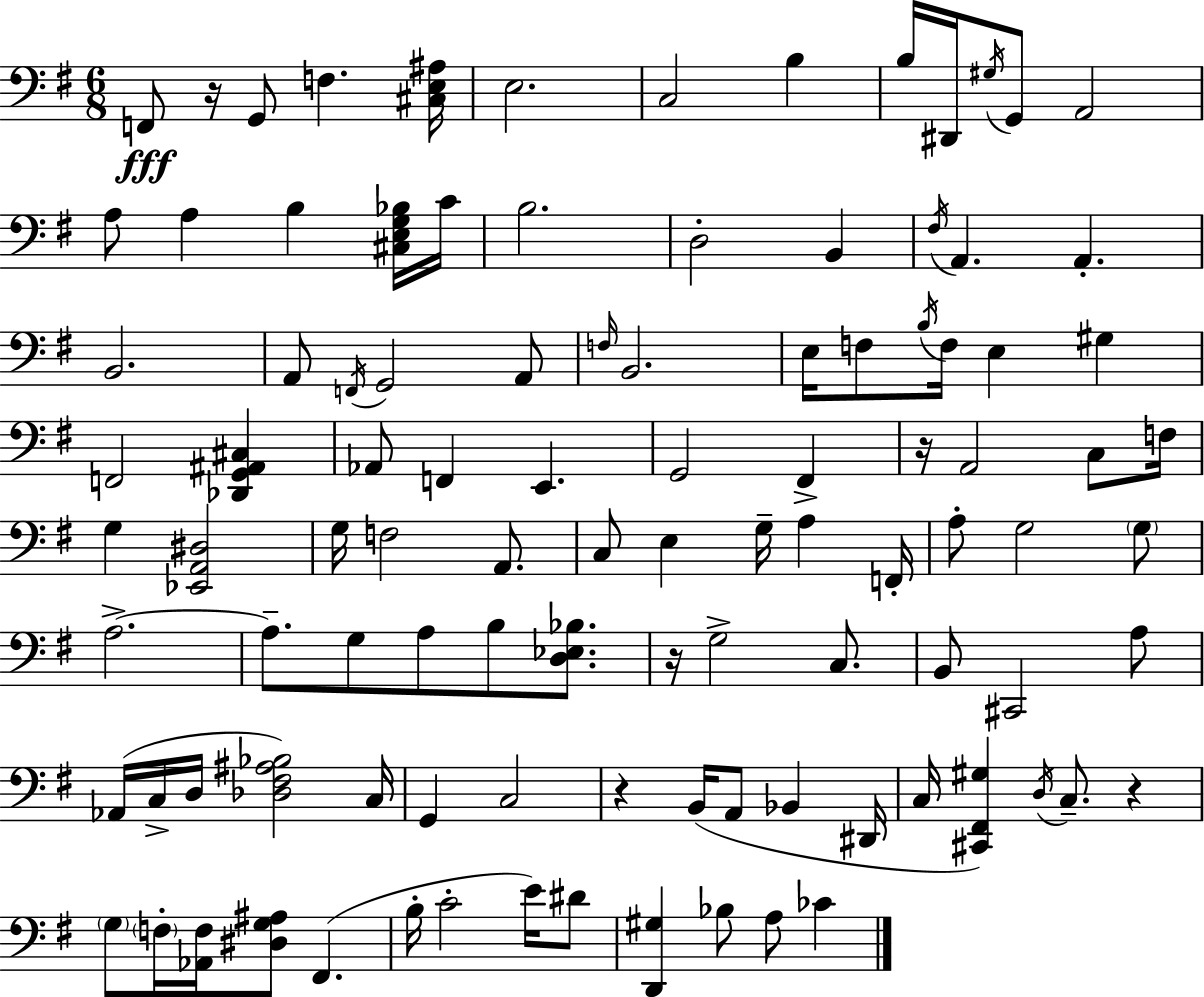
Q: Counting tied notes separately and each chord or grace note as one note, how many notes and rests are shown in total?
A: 103